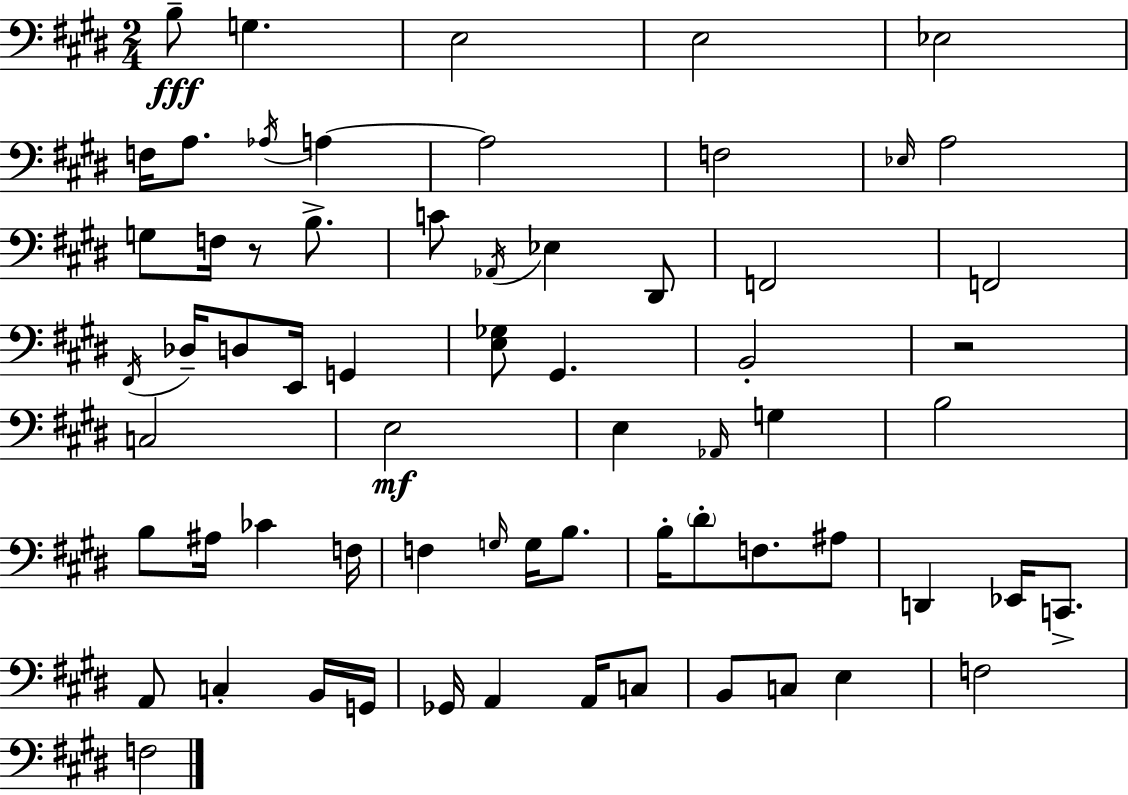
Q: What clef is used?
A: bass